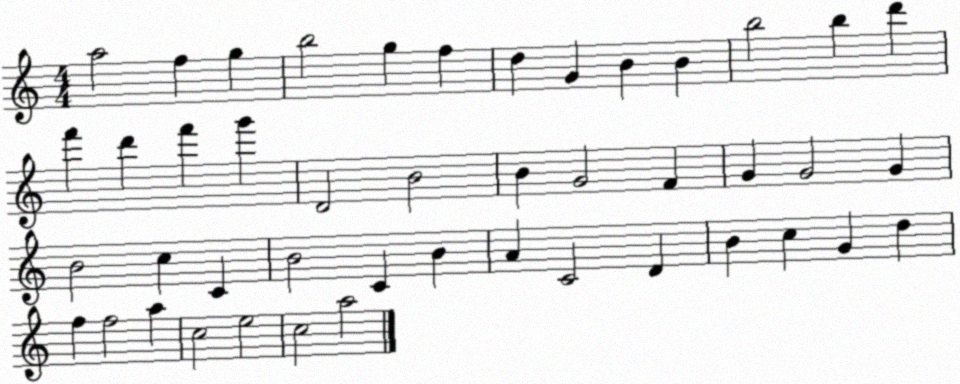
X:1
T:
M:4/4
L:1/8
K:C
a4 f2 g2 | b4 g2 f2 | d2 G2 B2 B2 | b4 b2 d'2 |
f'2 d'2 f'2 g'2 | D4 B4 | B2 G4 F2 | G2 G4 G2 |
B4 c2 C2 | B4 C2 B2 | A2 C4 D2 | B2 c2 G2 d2 |
f2 f4 a2 | c4 e4 | c4 a4 |]